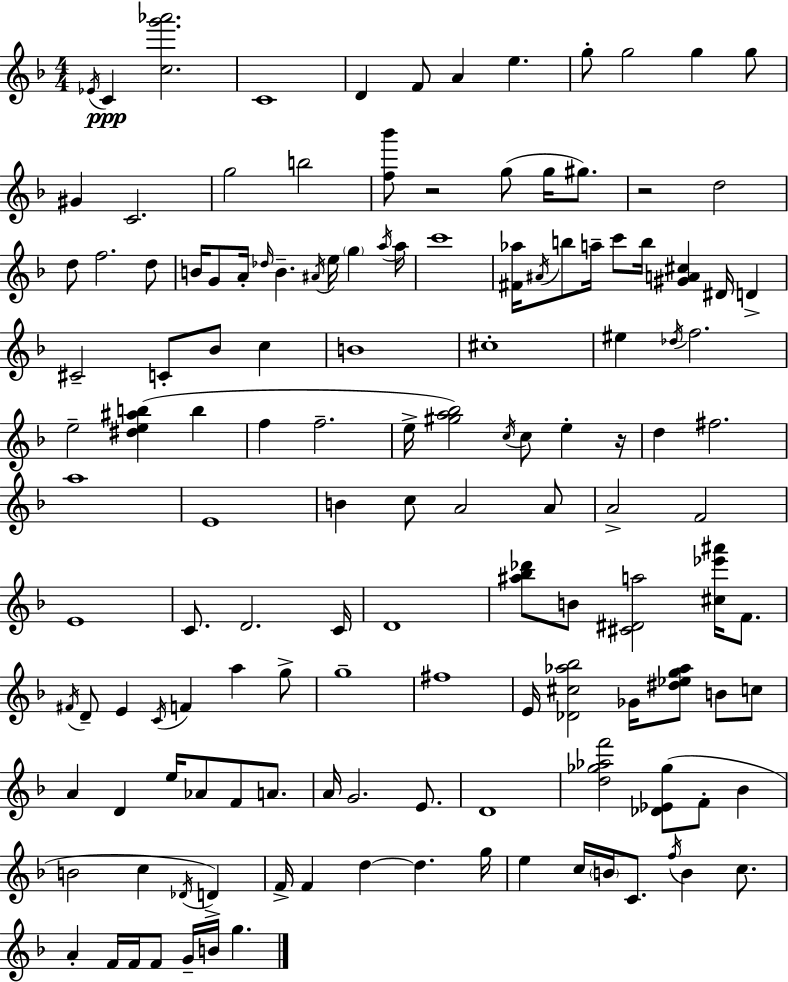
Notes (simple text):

{Eb4/s} C4/q [C5,G6,Ab6]/h. C4/w D4/q F4/e A4/q E5/q. G5/e G5/h G5/q G5/e G#4/q C4/h. G5/h B5/h [F5,Bb6]/e R/h G5/e G5/s G#5/e. R/h D5/h D5/e F5/h. D5/e B4/s G4/e A4/s {Db5/s} B4/q. {A#4/s} E5/s G5/q {A5/s} A5/s C6/w [F#4,Ab5]/s {A#4/s} B5/e A5/s C6/e B5/s [G#4,A4,C#5]/q D#4/s D4/q C#4/h C4/e Bb4/e C5/q B4/w C#5/w E#5/q {Db5/s} F5/h. E5/h [D#5,E5,A#5,B5]/q B5/q F5/q F5/h. E5/s [G#5,A5,Bb5]/h {C5/s} C5/e E5/q R/s D5/q F#5/h. A5/w E4/w B4/q C5/e A4/h A4/e A4/h F4/h E4/w C4/e. D4/h. C4/s D4/w [A#5,Bb5,Db6]/e B4/e [C#4,D#4,A5]/h [C#5,Eb6,A#6]/s F4/e. {F#4/s} D4/e E4/q {C4/s} F4/q A5/q G5/e G5/w F#5/w E4/s [Db4,C#5,Ab5,Bb5]/h Gb4/s [D#5,Eb5,G5,Ab5]/e B4/e C5/e A4/q D4/q E5/s Ab4/e F4/e A4/e. A4/s G4/h. E4/e. D4/w [D5,Gb5,Ab5,F6]/h [Db4,Eb4,Gb5]/e F4/e Bb4/q B4/h C5/q {Db4/s} D4/q F4/s F4/q D5/q D5/q. G5/s E5/q C5/s B4/s C4/e. {F5/s} B4/q C5/e. A4/q F4/s F4/s F4/e G4/s B4/s G5/q.